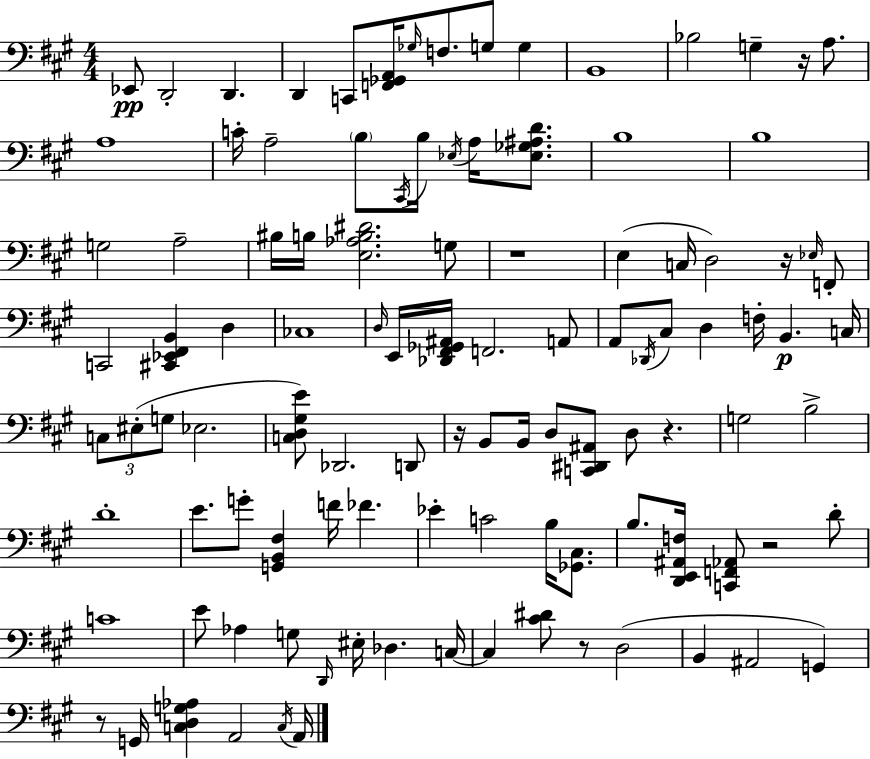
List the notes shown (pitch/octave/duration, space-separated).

Eb2/e D2/h D2/q. D2/q C2/e [F2,Gb2,A2]/s {Gb3/s} F3/e. G3/e G3/q B2/w Bb3/h G3/q R/s A3/e. A3/w C4/s A3/h B3/e {C#2/s} B3/s {Eb3/s} A3/s [Eb3,Gb3,A#3,D4]/e. B3/w B3/w G3/h A3/h B#3/s B3/s [E3,Ab3,B3,D#4]/h. G3/e R/w E3/q C3/s D3/h R/s {Eb3/s} F2/e C2/h [C#2,Eb2,F#2,B2]/q D3/q Cb3/w {D3/s} E2/s [Db2,F#2,Gb2,A#2]/s F2/h. A2/e A2/e {Db2/s} C#3/e D3/q F3/s B2/q. C3/s 3(C3/e E#3/e G3/e) Eb3/h. [C3,D3,G#3,E4]/e Db2/h. D2/e R/s B2/e B2/s D3/e [C2,D#2,A#2]/e D3/e R/q. G3/h B3/h D4/w E4/e. G4/e [G2,B2,F#3]/q F4/s Fb4/q. Eb4/q C4/h B3/s [Gb2,C#3]/e. B3/e. [D2,E2,A#2,F3]/s [C2,F2,Ab2]/e R/h D4/e C4/w E4/e Ab3/q G3/e {D2/s} E#3/s Db3/q. C3/s C3/q [C#4,D#4]/e R/e D3/h B2/q A#2/h G2/q R/e G2/s [C3,D3,G3,Ab3]/q A2/h {C3/s} A2/s